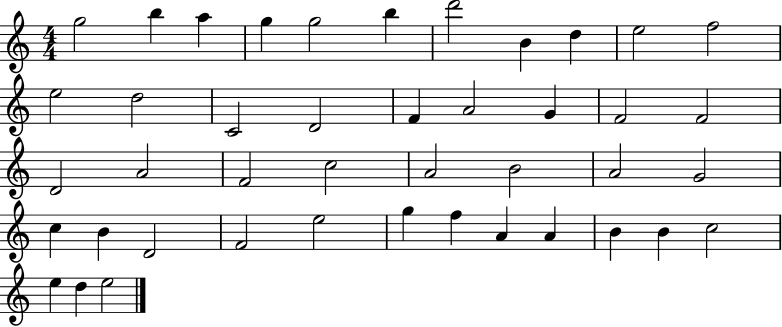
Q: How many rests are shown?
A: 0